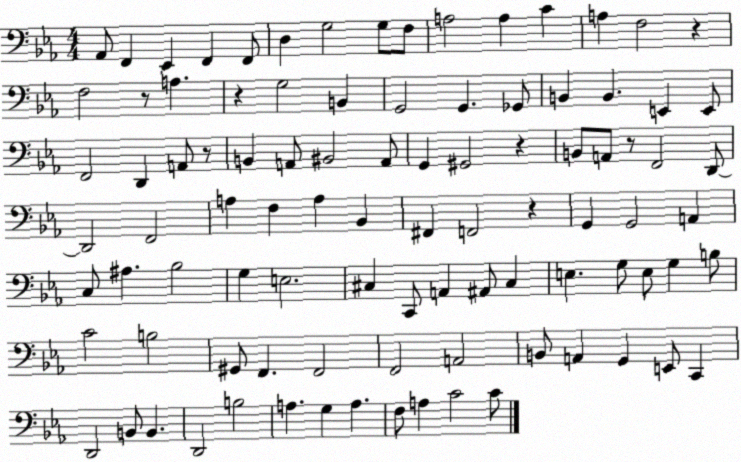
X:1
T:
M:4/4
L:1/8
K:Eb clef=bass
A,, F,,2 E,,2 F,,2 F,, | D,2 G,4 G, F, | =A,4 =A,2 C2 | =A,2 F,4 z2 |
F,4 z =A,3 | z2 G,4 =B,,2 | G,,4 G,,3 _G,, | =B,,2 =B,,3 =E,,2 =E,, |
F,,4 D,,2 =A,, z | =B,,2 =A,, ^B,,4 =A,, | G,,2 ^G,,4 z2 | =B,, =A,, z F,,4 D,,- |
D,,4 F,,4 | =A,2 F,2 =A,2 B,,2 | ^F,,2 =F,,4 z2 | G,,2 G,,4 =A,,2 |
C, ^A,3 B,4 | G,2 =E,6 | ^C,2 =C,, =A,,2 ^A,, ^C,2 | =E,3 G, =E, G,2 =B, |
C4 =B,4 | ^G,, F,,3 F,,4 | F,,4 =A,,4 | =B,, =A,,2 G,,2 =E,, C,,2 |
D,,4 =B,, =B,,3 | D,,4 =B,4 | =A,3 G,2 =A,3 | F, =A,2 C4 C |]